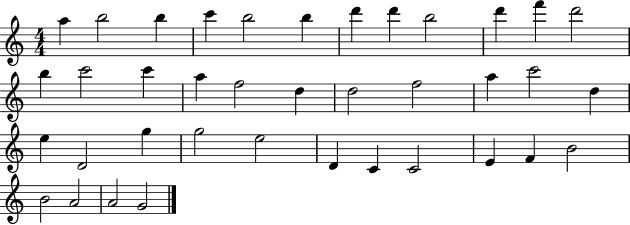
X:1
T:
M:4/4
L:1/8
K:C
a2 b4 b2 | c'2 b4 b2 | d'2 d'2 b4 | d'2 f'2 d'4 |
b2 c'4 c'2 | a2 f4 d2 | d4 f4 | a2 c'4 d2 |
e2 D4 g2 | g4 e4 | D2 C2 C4 | E2 F2 B4 |
B4 A4 | A4 G4 |]